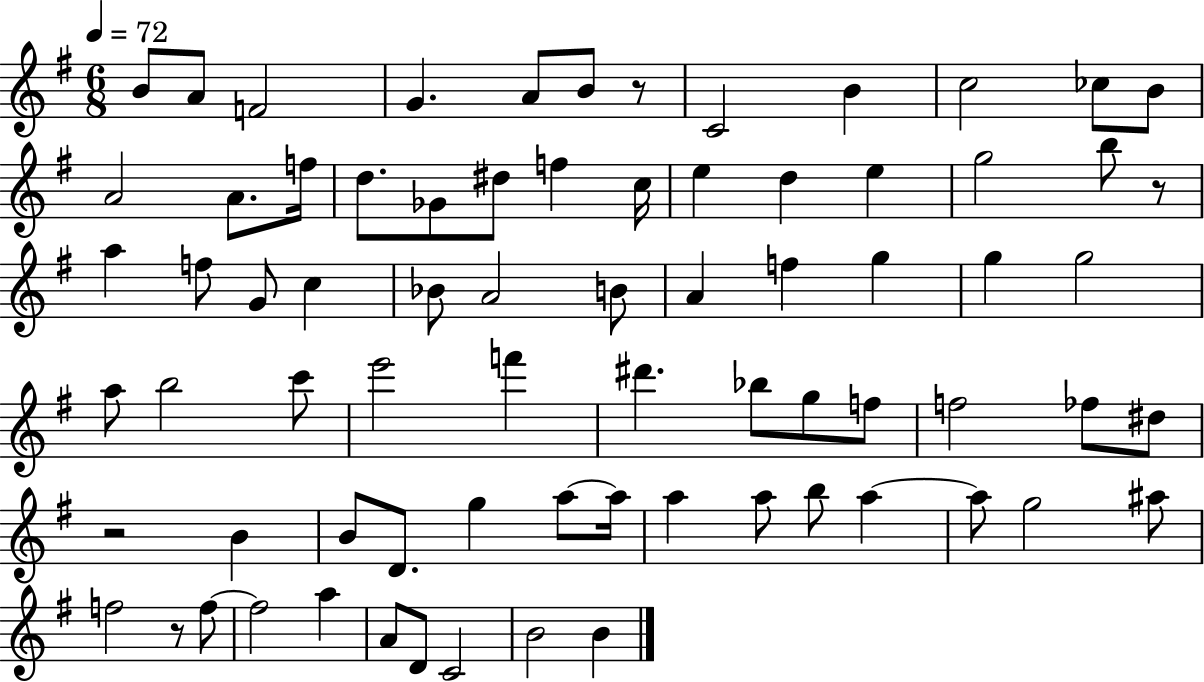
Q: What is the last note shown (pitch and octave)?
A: B4